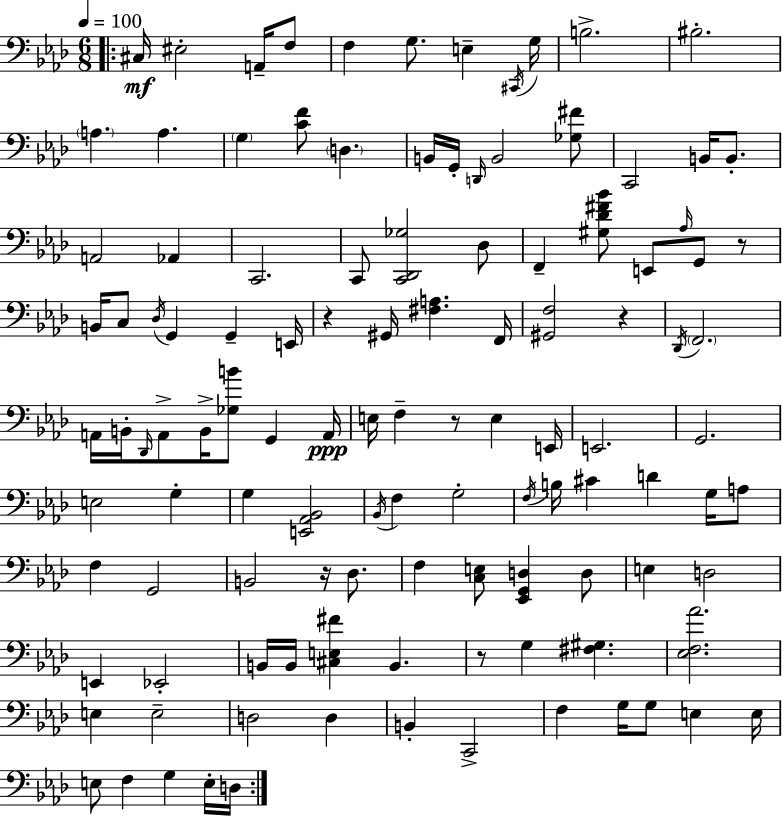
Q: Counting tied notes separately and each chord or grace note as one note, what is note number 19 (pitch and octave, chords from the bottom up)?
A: D2